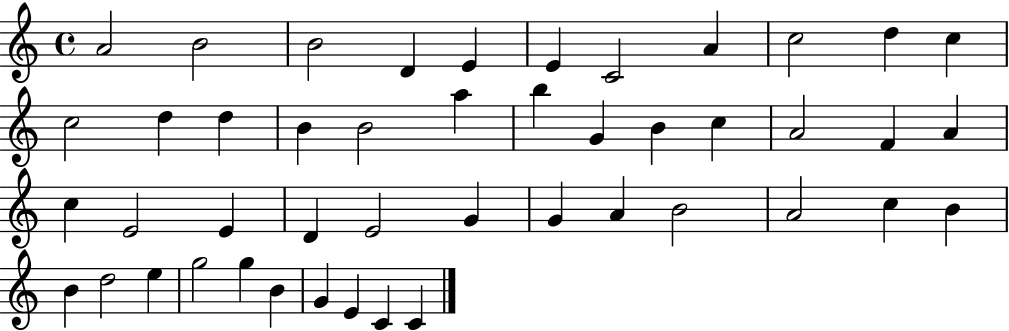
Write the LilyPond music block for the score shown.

{
  \clef treble
  \time 4/4
  \defaultTimeSignature
  \key c \major
  a'2 b'2 | b'2 d'4 e'4 | e'4 c'2 a'4 | c''2 d''4 c''4 | \break c''2 d''4 d''4 | b'4 b'2 a''4 | b''4 g'4 b'4 c''4 | a'2 f'4 a'4 | \break c''4 e'2 e'4 | d'4 e'2 g'4 | g'4 a'4 b'2 | a'2 c''4 b'4 | \break b'4 d''2 e''4 | g''2 g''4 b'4 | g'4 e'4 c'4 c'4 | \bar "|."
}